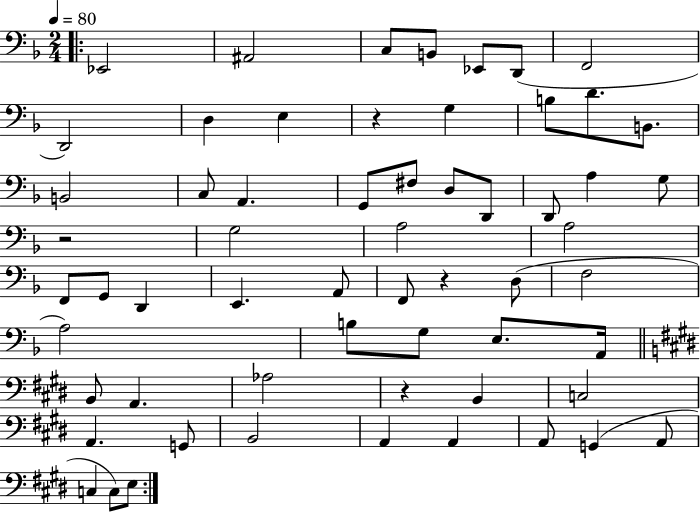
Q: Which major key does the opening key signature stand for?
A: F major